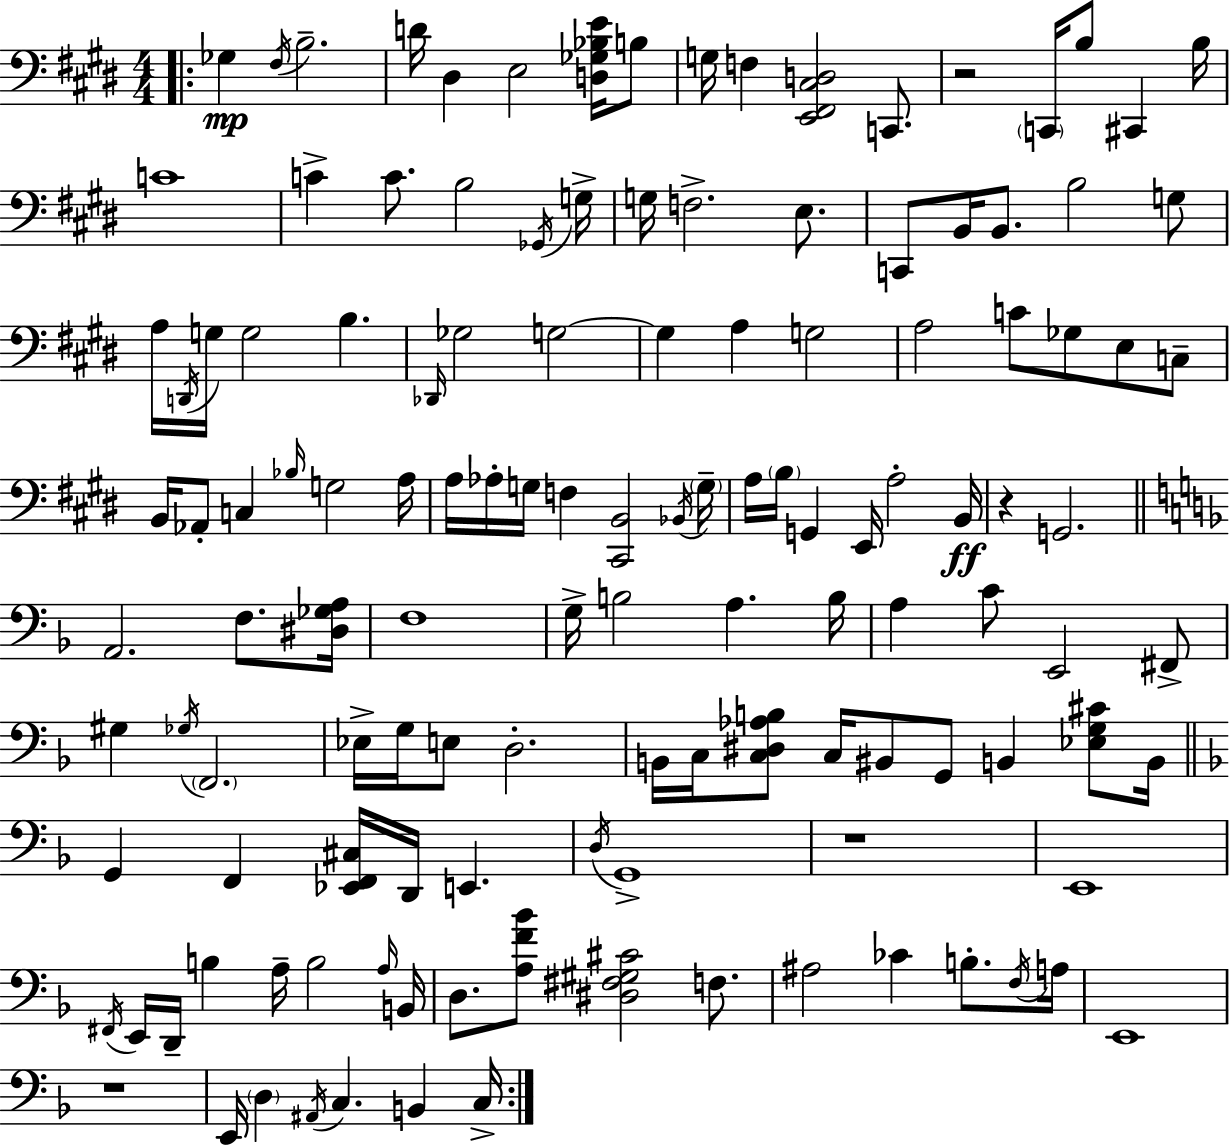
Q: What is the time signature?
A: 4/4